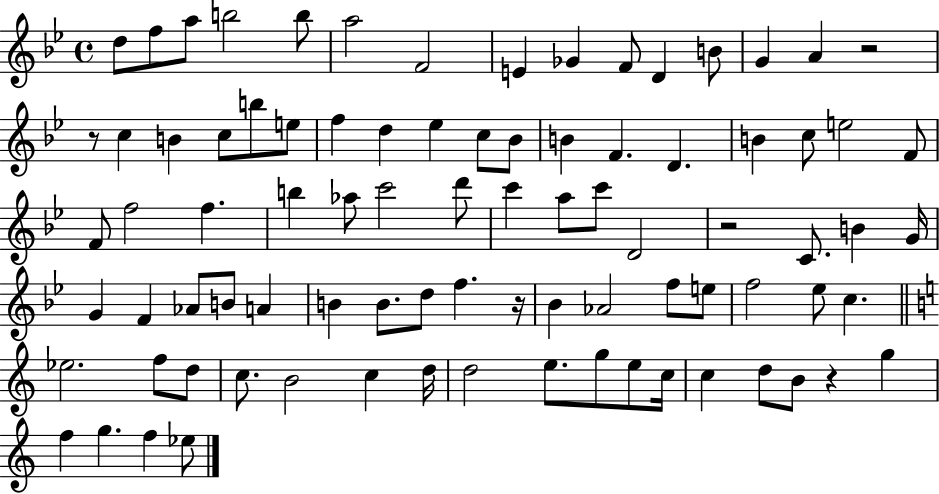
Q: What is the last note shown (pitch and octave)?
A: Eb5